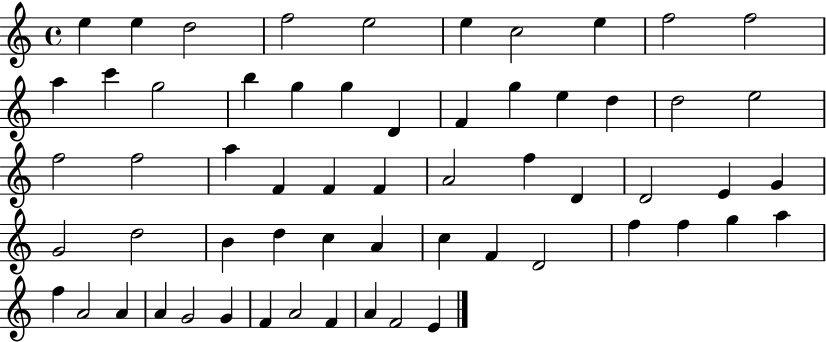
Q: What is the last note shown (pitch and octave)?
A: E4